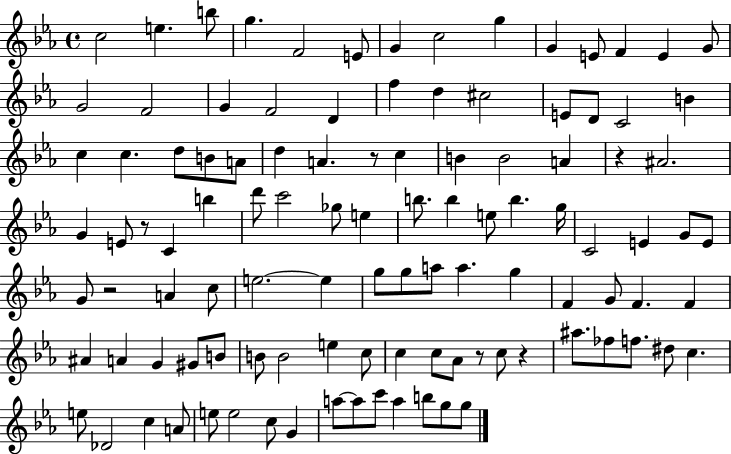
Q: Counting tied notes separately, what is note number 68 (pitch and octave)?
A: F4